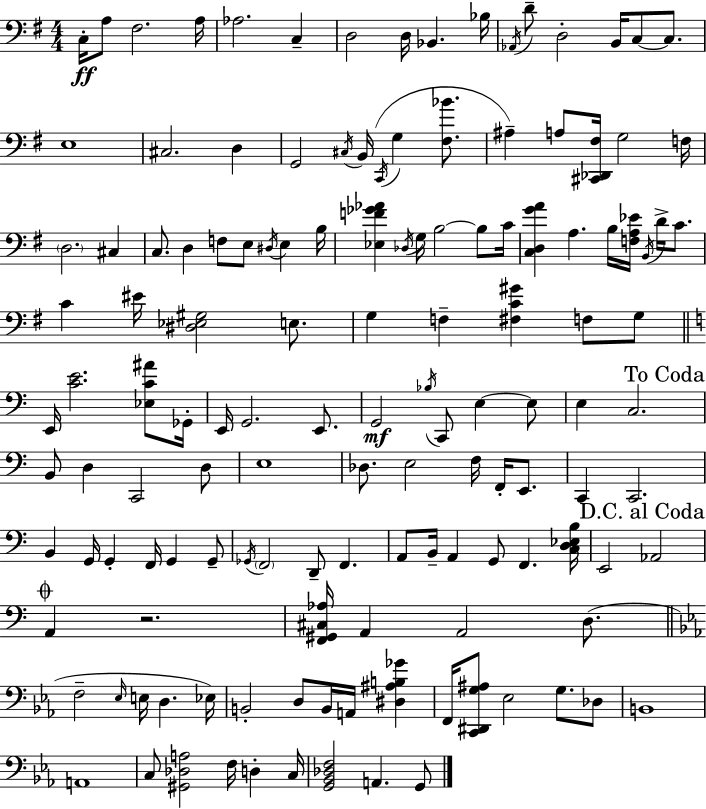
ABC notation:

X:1
T:
M:4/4
L:1/8
K:G clef=bass
!ff!.C,/2 A, F,6 A,/2 | _A,6 !tenuto!C,2 | D,4 D,/2 _B,,3 _B,/2 | {/_A,,/2} !tenuto!D .D,4 B,,/2 C,- C,3/2 |
E,8 | ^C,6 D,2 | G,,4 {/^C,/2} (B,,/2 {/=C,,/2} G,2 [F,_B]3/2 | !tenuto!^A,2) =A, [^C,,_D,,F,]/2 G,4 =F,/2 |
D,6 ^C,2 | C,3/2 D,2 =F, E, {/^D,/2} E,2 B,/2 | [_E,=F_G_A]2 {/_D,/2} =G,/2 B,4- B, C/2 | [C,D,GA]2 A,3 B,/2 [=F,A,_E]/2 {/B,,/2} !accent!D/2 C3/2 |
C2 ^E/2 [^D,_E,^G,]4 =E,3/2 | G,2 !tenuto!=F,2 [^F,C^G]2 =F, =G, ||
K:Am clef=bass
E,,/2 [CE]6 [_E,C^A] ._G,,/2 | E,,/2 G,,6 E,,3/2 | !mf!G,,4 {/_B,/2} C,, E,2- E, | E,2 C,6 "^To Coda"|
B,, D,2 C,,4 D, | E,8 | _D,3/2 E,4 F,/2 .F,,/2 E,,3/2 | C,,2 C,,6 |
B,,2 G,,/2 .G,,2 F,,/2 G,,2 !tenuto!G,, | {/_G,,/2} F,,4 !tenuto!D,, F,,3 | A,, !tenuto!B,,/2 A,,2 G,, F,,3 [C,D,_E,B,]/2 | E,,4 _A,,4 "^D.C. al Coda"|
!coda!A,,2 z6 | [F,,^G,,^C,_A,]/2 =A,,2 =A,,4 (D,3/2 ||
K:Eb clef=bass
!tenuto!F,4 {E,/2} =E,/2 D,3 _E,/2) | .=B,,4 D, =B,,/2 =A,,/2 [^D,^A,=B,_G]2 | F,,/2 [C,,^D,,G,^A,] E,4 G,3/2 _D, | =B,,8 |
=A,,8 | C, [^G,,_D,=A,]4 F,/2 .=D,2 C,/2 | [G,,B,,_D,F,]4 =A,,3 G,, |]